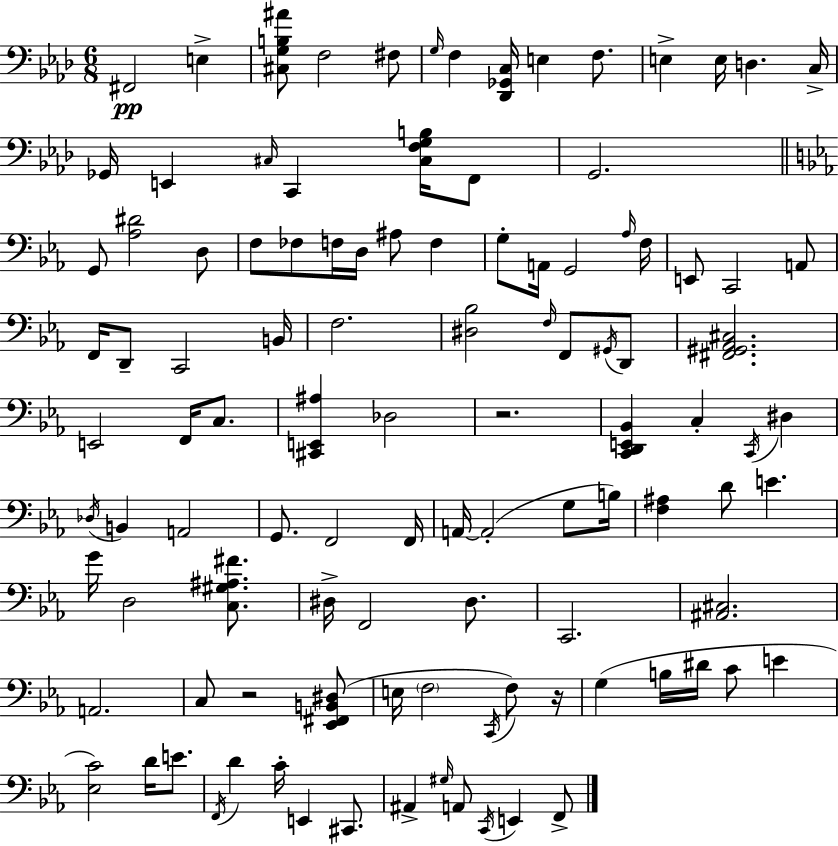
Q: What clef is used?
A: bass